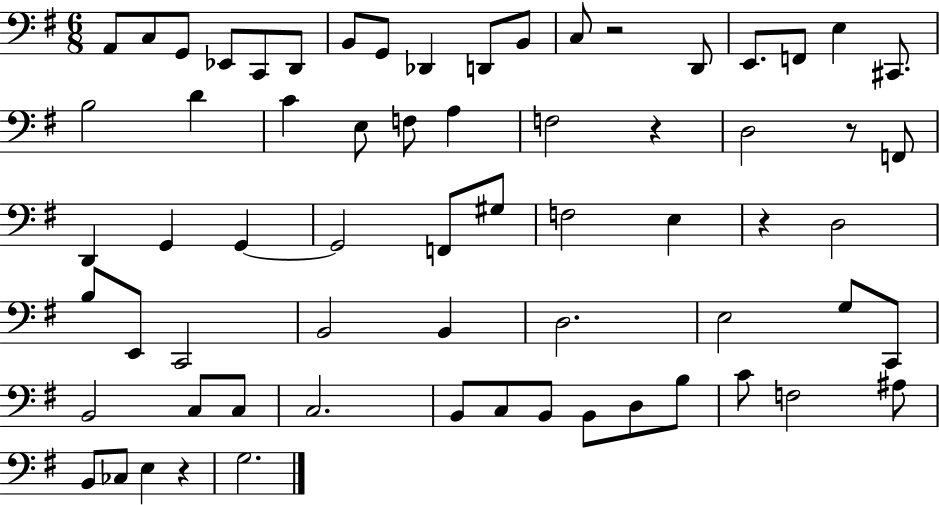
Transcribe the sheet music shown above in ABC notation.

X:1
T:
M:6/8
L:1/8
K:G clef=bass
A,, C, G,, _E,, C,, D,, | B,, G,, _D,,2 =D,, B,, | C, z4 D,, | E,,3/2 =F,, E,2 ^C,,3/2 |
B,4 D2 | C2 E, =F, A,2 | =F,4 z2 | D,4 z =F,, |
D,,2 G,,2 G,,2- | G,,4 =F,, ^G, | =F,4 E,2 | z2 D,4 |
B, E,, C,,4 | B,,4 B,,2 | D,6 | E,4 G, C,, |
B,,4 C, C, | C,6 | B,, C, B,, B,, D, B, | C =F,4 ^A, |
B,, _C, E,2 z2 | G,6 |]